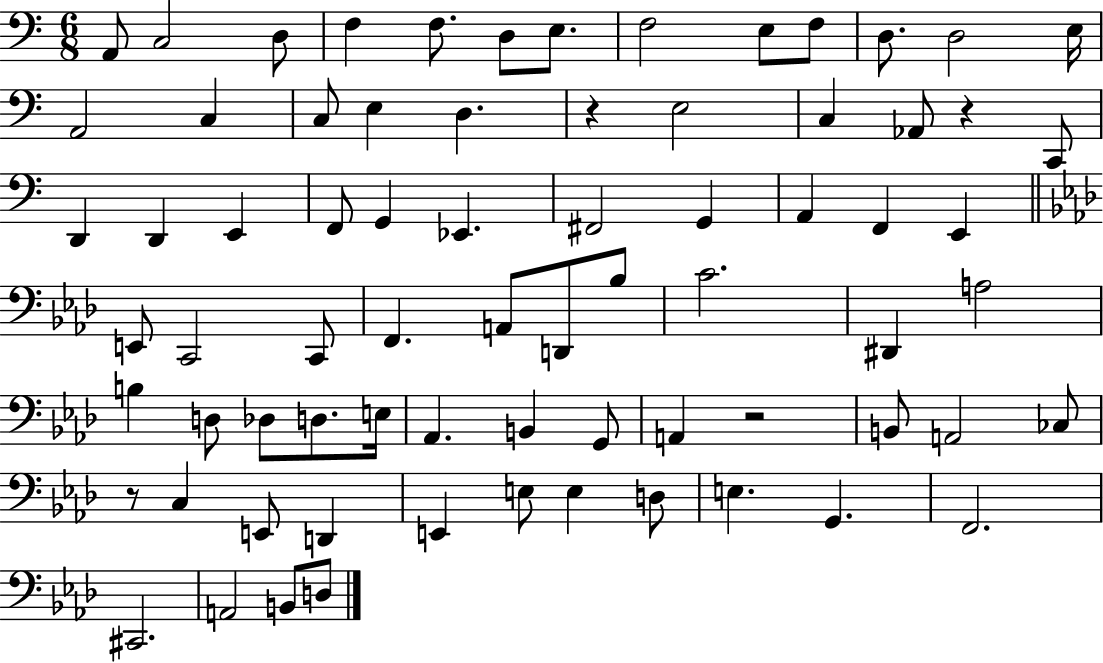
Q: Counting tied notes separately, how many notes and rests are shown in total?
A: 73